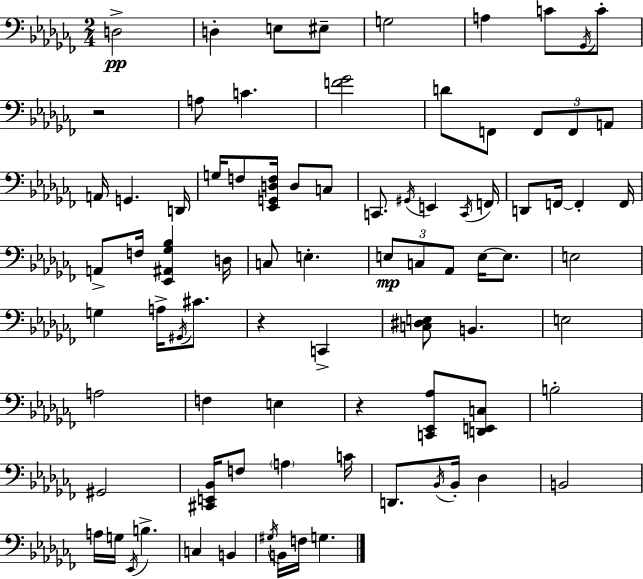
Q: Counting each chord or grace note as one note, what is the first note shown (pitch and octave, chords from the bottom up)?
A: D3